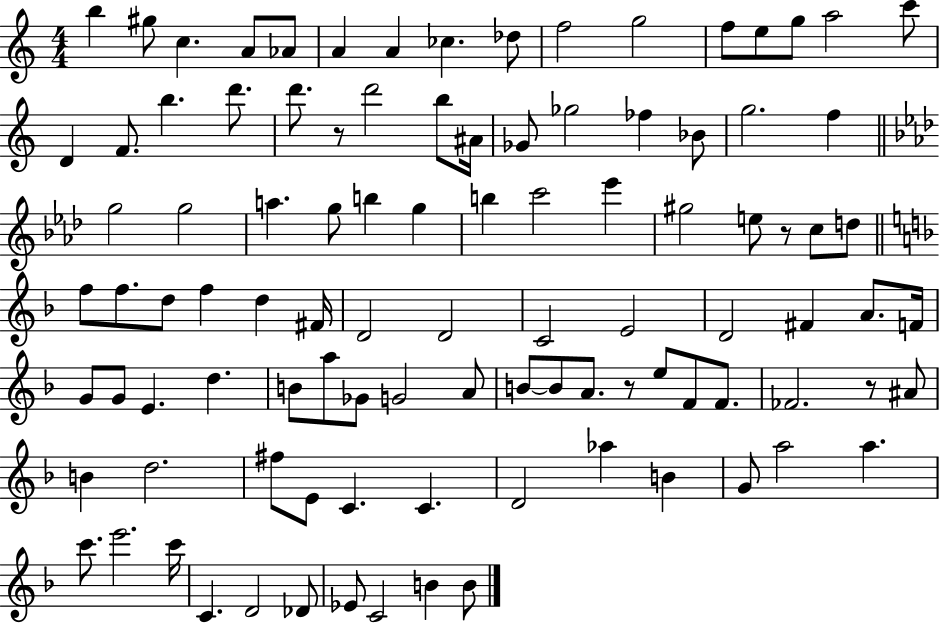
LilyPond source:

{
  \clef treble
  \numericTimeSignature
  \time 4/4
  \key c \major
  b''4 gis''8 c''4. a'8 aes'8 | a'4 a'4 ces''4. des''8 | f''2 g''2 | f''8 e''8 g''8 a''2 c'''8 | \break d'4 f'8. b''4. d'''8. | d'''8. r8 d'''2 b''8 ais'16 | ges'8 ges''2 fes''4 bes'8 | g''2. f''4 | \break \bar "||" \break \key aes \major g''2 g''2 | a''4. g''8 b''4 g''4 | b''4 c'''2 ees'''4 | gis''2 e''8 r8 c''8 d''8 | \break \bar "||" \break \key f \major f''8 f''8. d''8 f''4 d''4 fis'16 | d'2 d'2 | c'2 e'2 | d'2 fis'4 a'8. f'16 | \break g'8 g'8 e'4. d''4. | b'8 a''8 ges'8 g'2 a'8 | b'8~ b'8 a'8. r8 e''8 f'8 f'8. | fes'2. r8 ais'8 | \break b'4 d''2. | fis''8 e'8 c'4. c'4. | d'2 aes''4 b'4 | g'8 a''2 a''4. | \break c'''8. e'''2. c'''16 | c'4. d'2 des'8 | ees'8 c'2 b'4 b'8 | \bar "|."
}